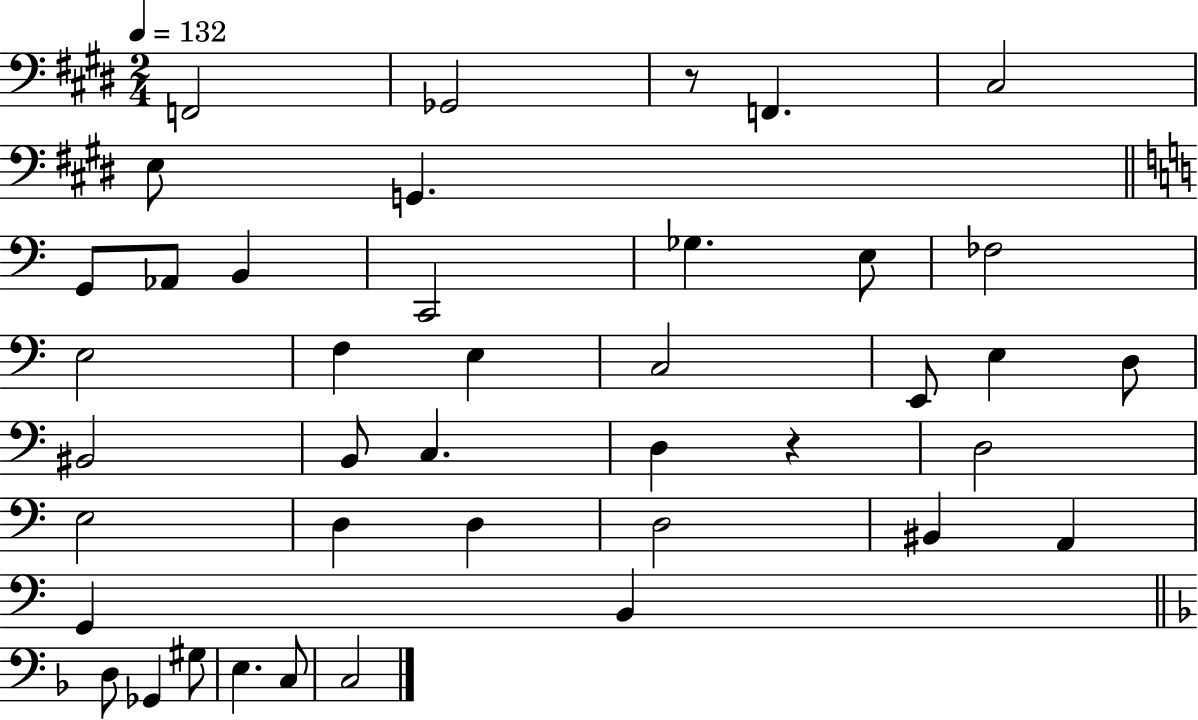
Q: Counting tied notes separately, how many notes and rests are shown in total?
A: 41